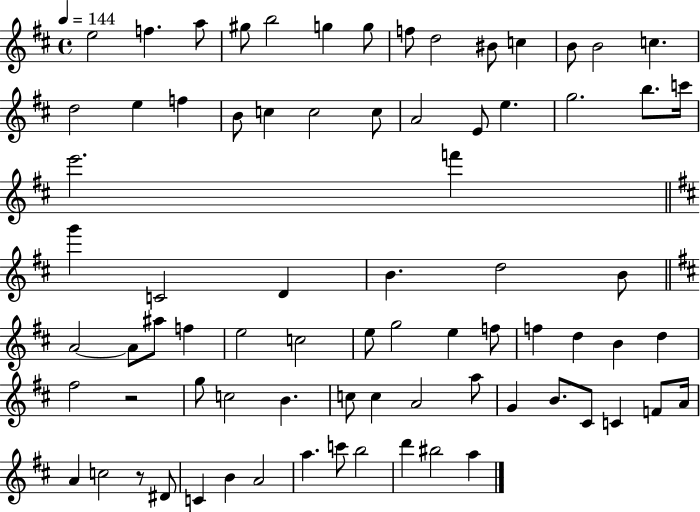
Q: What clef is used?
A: treble